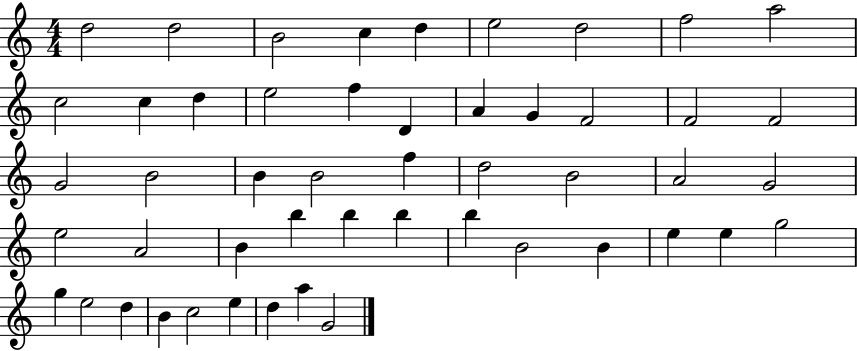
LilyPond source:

{
  \clef treble
  \numericTimeSignature
  \time 4/4
  \key c \major
  d''2 d''2 | b'2 c''4 d''4 | e''2 d''2 | f''2 a''2 | \break c''2 c''4 d''4 | e''2 f''4 d'4 | a'4 g'4 f'2 | f'2 f'2 | \break g'2 b'2 | b'4 b'2 f''4 | d''2 b'2 | a'2 g'2 | \break e''2 a'2 | b'4 b''4 b''4 b''4 | b''4 b'2 b'4 | e''4 e''4 g''2 | \break g''4 e''2 d''4 | b'4 c''2 e''4 | d''4 a''4 g'2 | \bar "|."
}